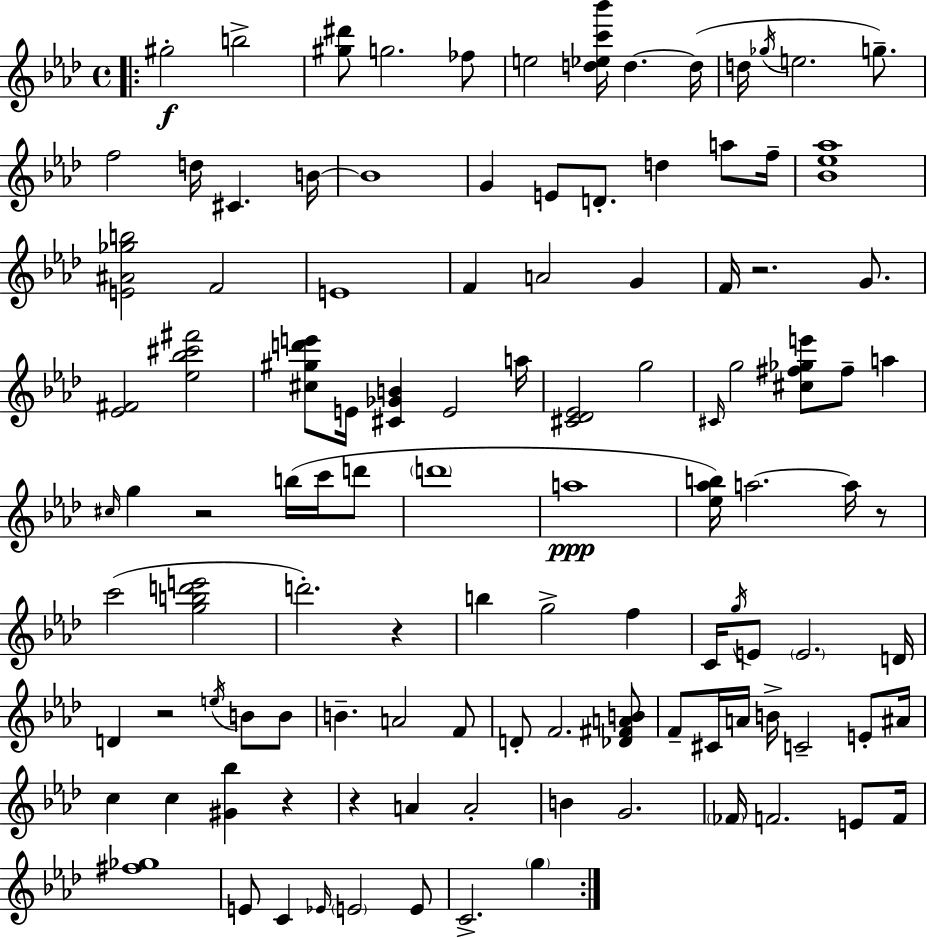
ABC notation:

X:1
T:
M:C
L:1/8
K:Ab
|: !f!.^g4 !accent!=b4 | [^g^d'] =g6 _f | =e4 [=d_ec'b']/2 =d3- (=d/2 | =d/2 {/_g/2} =e6 !tenuto!=g3/2) |
f4 =d/2 ^C3 =B/2- | =B8 | G2 =E .=D3/2 =d2 =a !tenuto!f/2 | [Bea]8 |
[=E^A_g=b]4 F4 | =E8 | F2 =A4 G2 | F/2 z6 G3/2 |
[E^F]4 [eb^c'^f']4 | [^c^g=d'=e'] =E/2 [^C_G=B]2 =E4 =a/2 | [^CDE]4 g4 | {^C/2} g4 [^c^f_g=e'] !tenuto!^f =a2 |
{^c/2} g2 z4 (=b/2 =c'/2 =d' | =d'8 | !ppp!=a8 | [ea=b]/2) =a6- =a/2 z |
(c'4 [g=b=d'=e']4 | .=d'6) z2 | =b2 !accent!g4 f2 | C/2 {/g/2} =E =E6 =D/2 |
=D2 z4 {/=e/2} =B =B | !tenuto!=B3 =A4 F | .=D F6 [_D^F=A=B] | !tenuto!F ^C/2 =A/2 !accent!=B/2 !tenuto!=C4 .=E ^A/2 |
c2 c2 [^Gb]2 z2 | z2 =A2 .=A4 | =B2 G6 | _F/2 =F6 =E =F/2 |
[^f_g]8 | =E C2 {_E/2} =E4 =E | !accent!C6 g2 :|